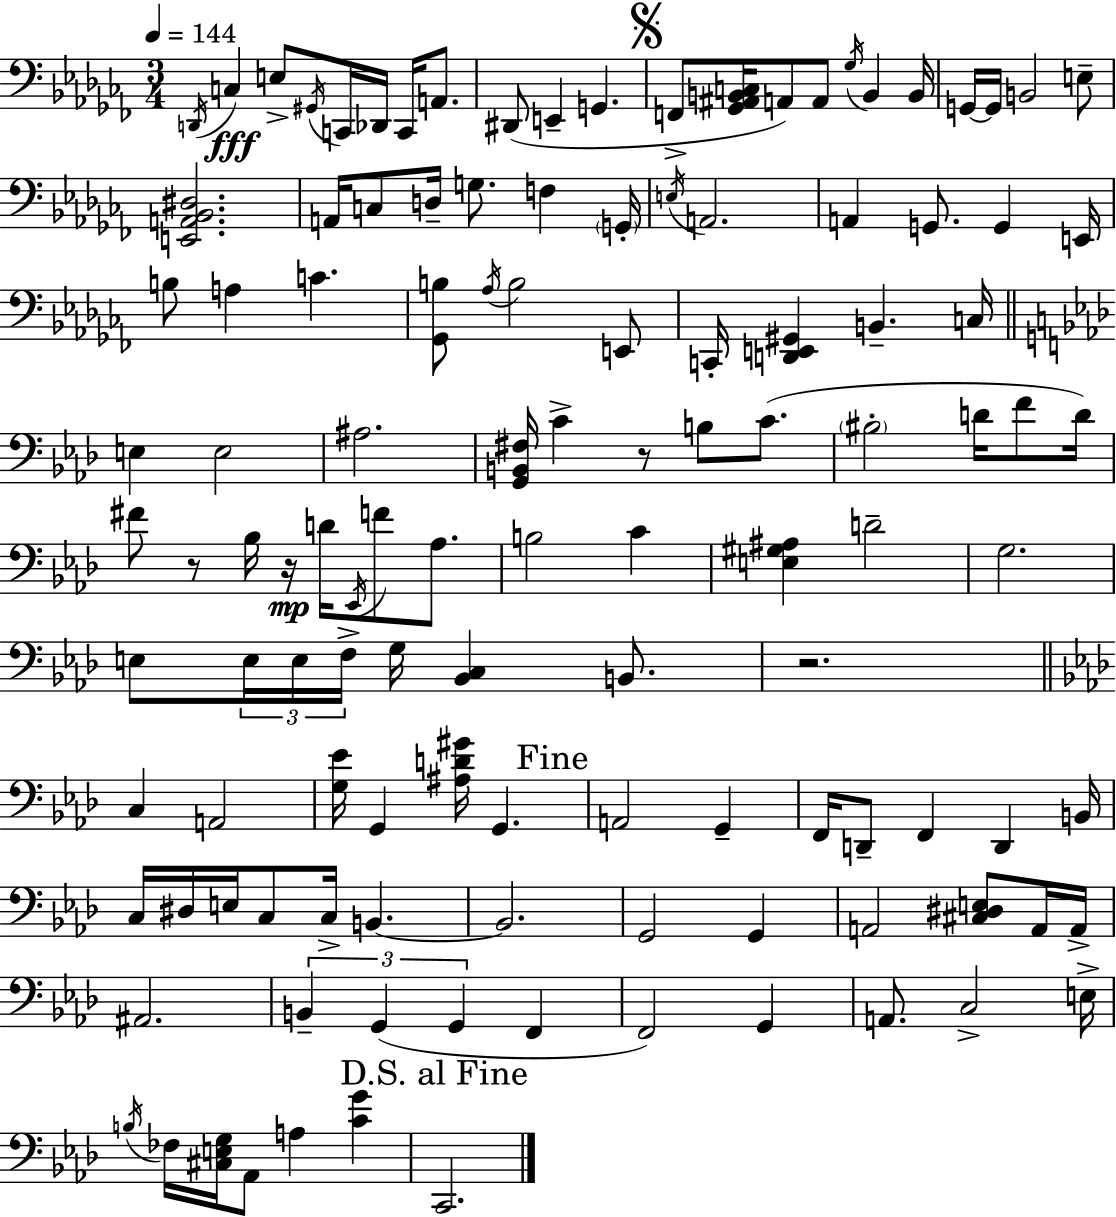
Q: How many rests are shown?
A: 4